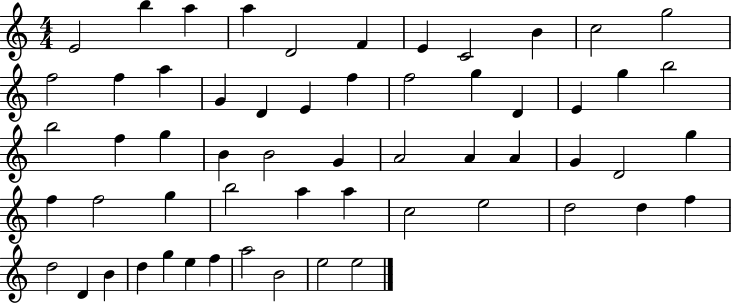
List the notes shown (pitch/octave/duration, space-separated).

E4/h B5/q A5/q A5/q D4/h F4/q E4/q C4/h B4/q C5/h G5/h F5/h F5/q A5/q G4/q D4/q E4/q F5/q F5/h G5/q D4/q E4/q G5/q B5/h B5/h F5/q G5/q B4/q B4/h G4/q A4/h A4/q A4/q G4/q D4/h G5/q F5/q F5/h G5/q B5/h A5/q A5/q C5/h E5/h D5/h D5/q F5/q D5/h D4/q B4/q D5/q G5/q E5/q F5/q A5/h B4/h E5/h E5/h